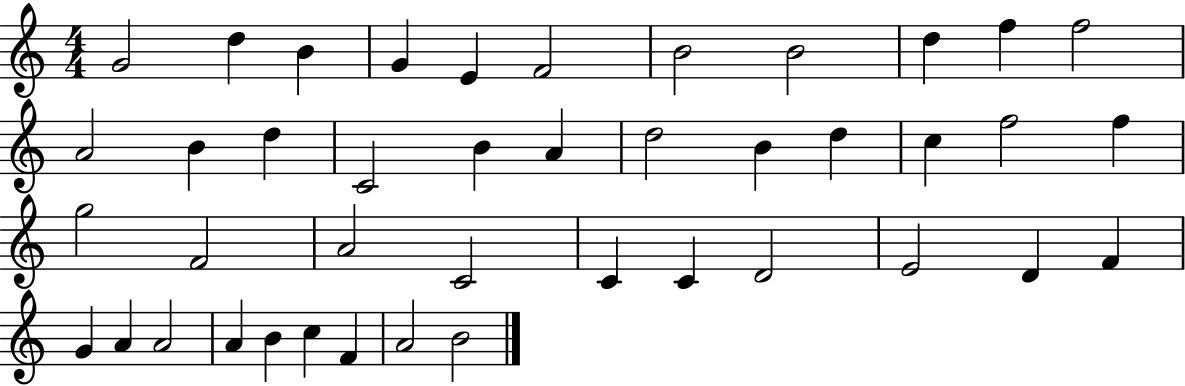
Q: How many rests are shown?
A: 0